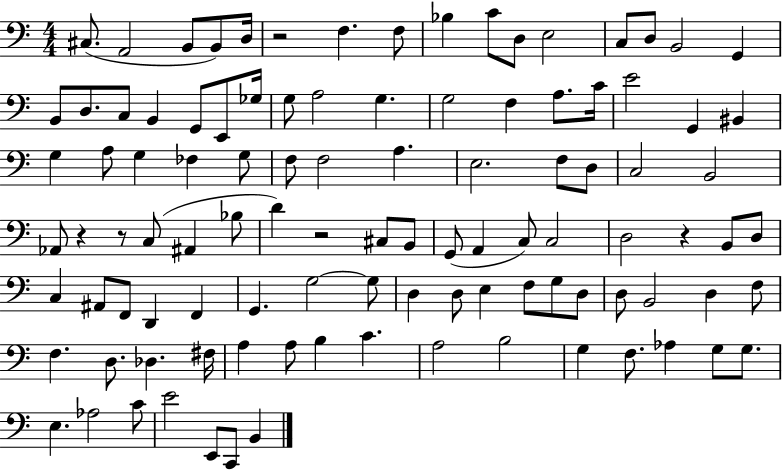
{
  \clef bass
  \numericTimeSignature
  \time 4/4
  \key c \major
  cis8.( a,2 b,8 b,8) d16 | r2 f4. f8 | bes4 c'8 d8 e2 | c8 d8 b,2 g,4 | \break b,8 d8. c8 b,4 g,8 e,8 ges16 | g8 a2 g4. | g2 f4 a8. c'16 | e'2 g,4 bis,4 | \break g4 a8 g4 fes4 g8 | f8 f2 a4. | e2. f8 d8 | c2 b,2 | \break aes,8 r4 r8 c8( ais,4 bes8 | d'4) r2 cis8 b,8 | g,8( a,4 c8) c2 | d2 r4 b,8 d8 | \break c4 ais,8 f,8 d,4 f,4 | g,4. g2~ g8 | d4 d8 e4 f8 g8 d8 | d8 b,2 d4 f8 | \break f4. d8. des4. fis16 | a4 a8 b4 c'4. | a2 b2 | g4 f8. aes4 g8 g8. | \break e4. aes2 c'8 | e'2 e,8 c,8 b,4 | \bar "|."
}